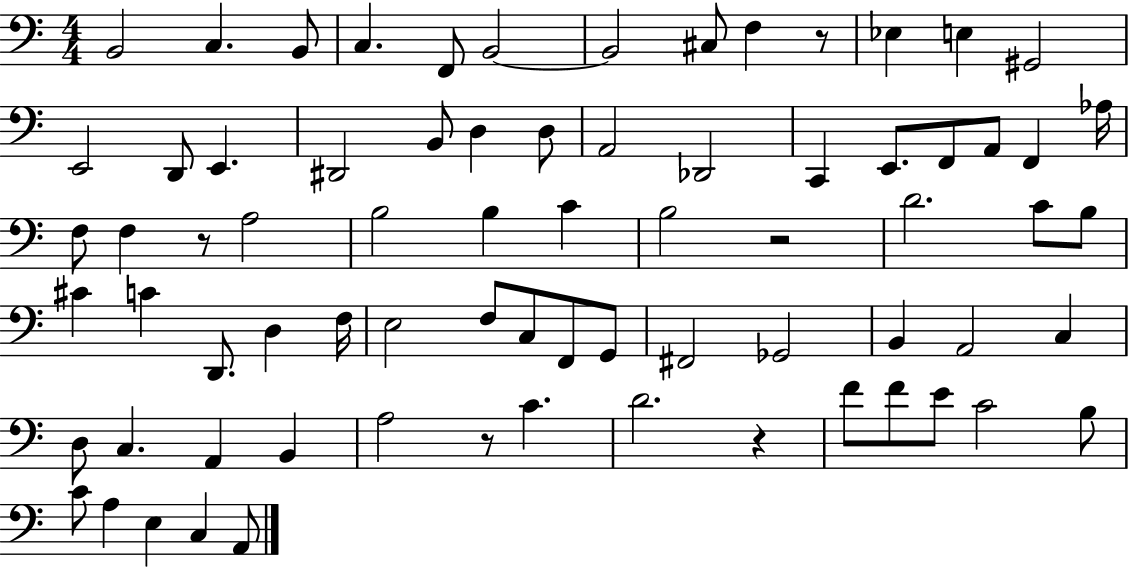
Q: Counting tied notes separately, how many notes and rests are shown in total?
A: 74